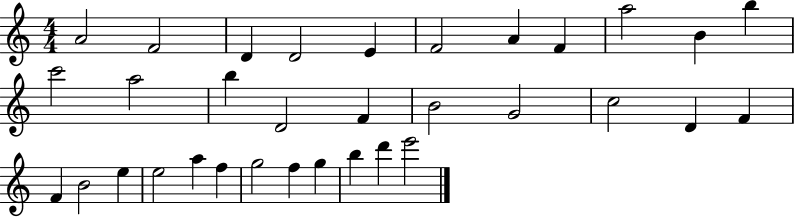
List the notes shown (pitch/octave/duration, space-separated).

A4/h F4/h D4/q D4/h E4/q F4/h A4/q F4/q A5/h B4/q B5/q C6/h A5/h B5/q D4/h F4/q B4/h G4/h C5/h D4/q F4/q F4/q B4/h E5/q E5/h A5/q F5/q G5/h F5/q G5/q B5/q D6/q E6/h